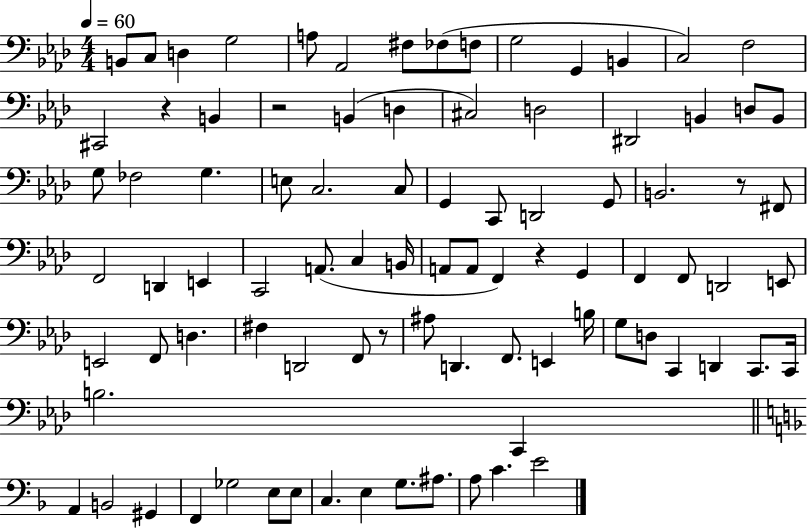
{
  \clef bass
  \numericTimeSignature
  \time 4/4
  \key aes \major
  \tempo 4 = 60
  b,8 c8 d4 g2 | a8 aes,2 fis8 fes8( f8 | g2 g,4 b,4 | c2) f2 | \break cis,2 r4 b,4 | r2 b,4( d4 | cis2) d2 | dis,2 b,4 d8 b,8 | \break g8 fes2 g4. | e8 c2. c8 | g,4 c,8 d,2 g,8 | b,2. r8 fis,8 | \break f,2 d,4 e,4 | c,2 a,8.( c4 b,16 | a,8 a,8 f,4) r4 g,4 | f,4 f,8 d,2 e,8 | \break e,2 f,8 d4. | fis4 d,2 f,8 r8 | ais8 d,4. f,8. e,4 b16 | g8 d8 c,4 d,4 c,8. c,16 | \break b2. c,4 | \bar "||" \break \key d \minor a,4 b,2 gis,4 | f,4 ges2 e8 e8 | c4. e4 g8. ais8. | a8 c'4. e'2 | \break \bar "|."
}